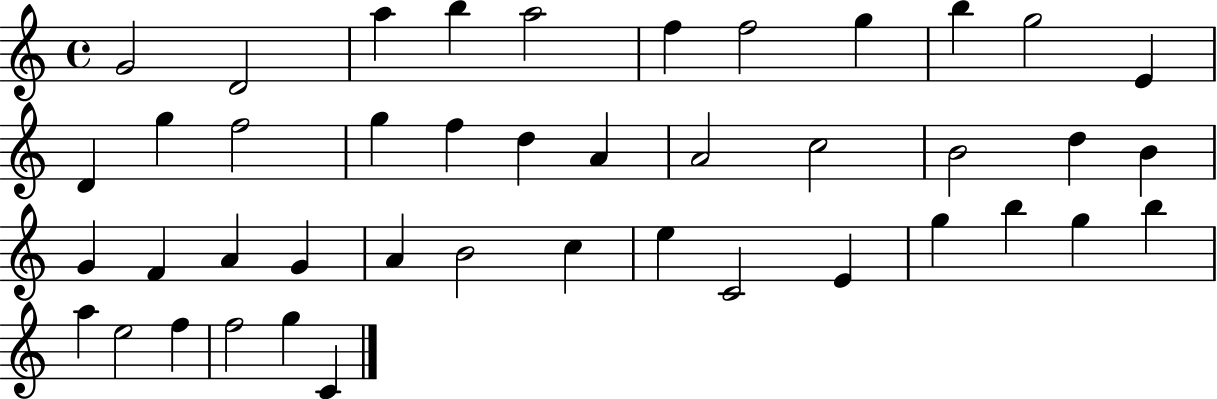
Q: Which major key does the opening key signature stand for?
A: C major